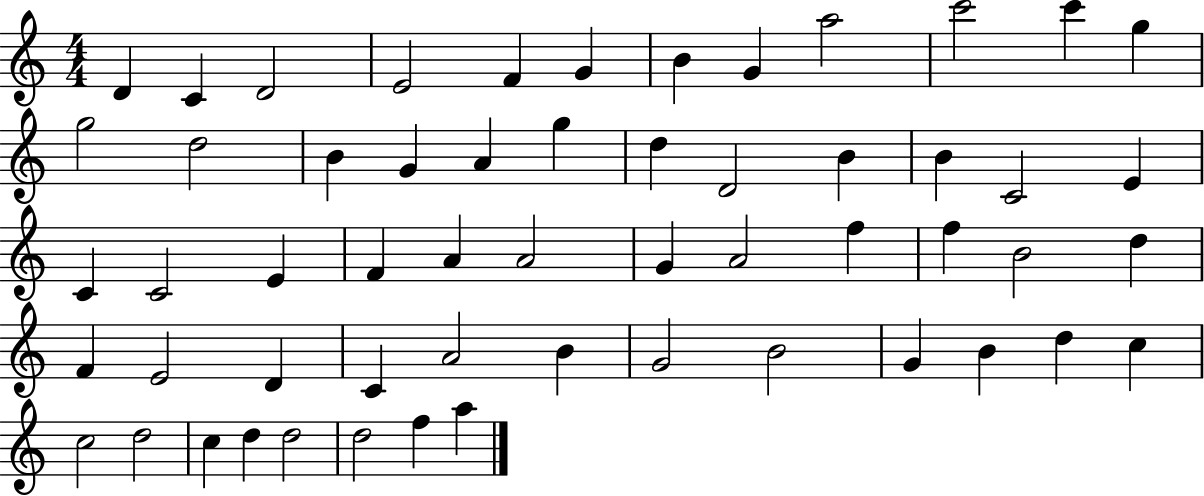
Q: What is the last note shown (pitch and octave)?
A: A5